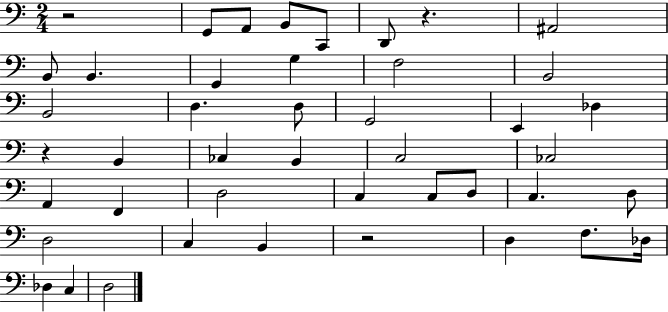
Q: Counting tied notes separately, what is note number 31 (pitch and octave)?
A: D3